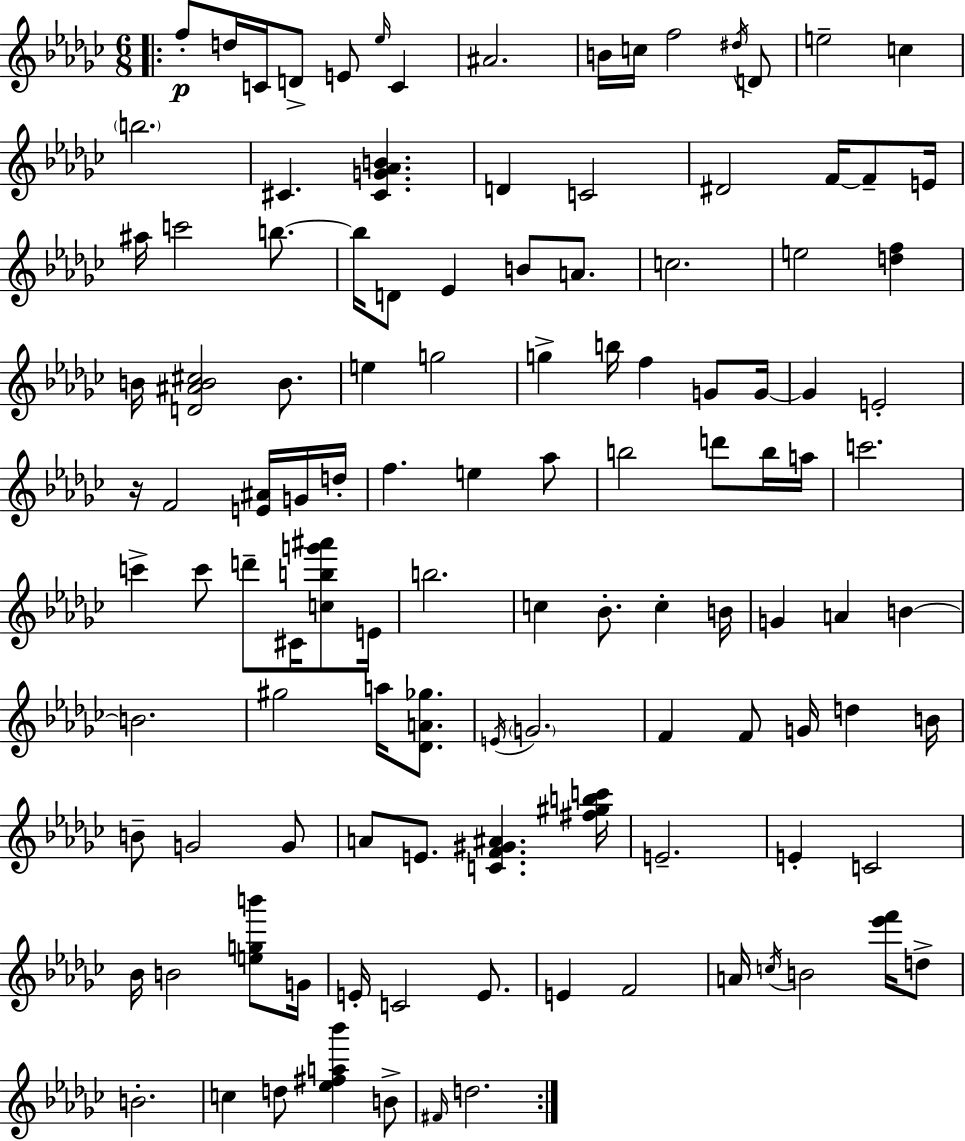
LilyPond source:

{
  \clef treble
  \numericTimeSignature
  \time 6/8
  \key ees \minor
  \repeat volta 2 { \bar ".|:" f''8-.\p d''16 c'16 d'8-> e'8 \grace { ees''16 } c'4 | ais'2. | b'16 c''16 f''2 \acciaccatura { dis''16 } d'8 | e''2-- c''4 | \break \parenthesize b''2. | cis'4. <cis' g' aes' b'>4. | d'4 c'2 | dis'2 f'16~ f'8-- e'16 | \break ais''16 c'''2 b''8.~ | b''16 d'8 ees'4 b'8 a'8. | c''2. | e''2 <d'' f''>4 | \break b'16 <d' ais' b' cis''>2 b'8. | e''4 g''2 | g''4-> b''16 f''4 g'8 g'16~ | g'4 e'2-. | \break r16 f'2 <e' ais'>16 g'16 d''16-. | f''4. e''4 aes''8 | b''2 d'''8 b''16 a''16 | c'''2. | \break c'''4-> c'''8 d'''8-- cis'16 <c'' b'' g''' ais'''>8 e'16 | b''2. | c''4 bes'8.-. c''4-. b'16 | g'4 a'4 b'4~ | \break b'2. | gis''2 a''16 <des' a' ges''>8. | \acciaccatura { e'16 } \parenthesize g'2. | f'4 f'8 g'16 d''4 b'16 | \break b'8-- g'2 g'8 | a'8 e'8. <c' f' gis' ais'>4. <fis'' gis'' b'' c'''>16 | e'2.-- | e'4-. c'2 | \break bes'16 b'2 <e'' g'' b'''>8 g'16 | e'16-. c'2 e'8. | e'4 f'2 | a'16 \acciaccatura { c''16 } b'2 <ees''' f'''>16 d''8-> | \break b'2.-. | c''4 d''8 <ees'' fis'' a'' bes'''>4 b'8-> | \grace { fis'16 } d''2. | }
}